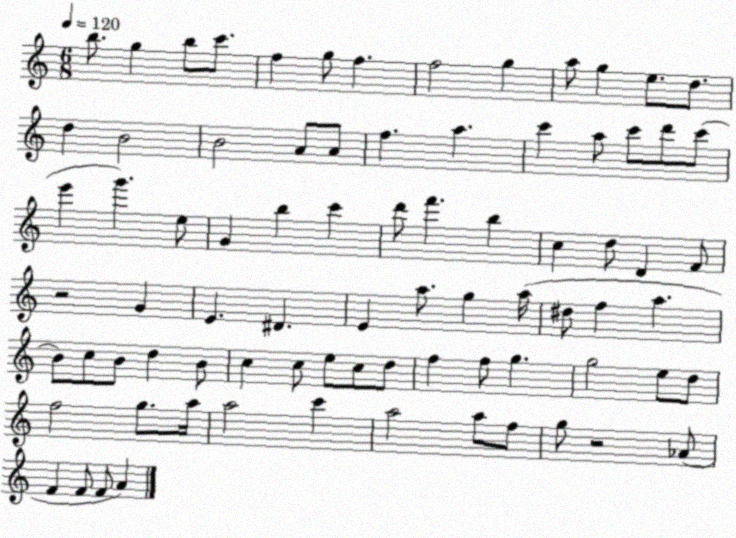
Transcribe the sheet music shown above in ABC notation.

X:1
T:
M:6/8
L:1/8
Q:1/4=120
K:C
b3/2 g2 b c'3/2 | f2 g f3 | f4 g2 | a g2 e3/2 d3/2 |
d2 B4 | B4 A A | f3 a3 | c'2 a c' d' (c' |
e'2 g'3) e | G2 b2 c'2 | d' f'3 b2 | c2 d D2 F |
z4 G2 | E3 ^D3 | E2 a3/2 g2 (a/2 | ^d f2 a3 |
B) c B d2 B | c2 c e c d | f2 f g3 | g4 e d |
f4 g3/2 a/2 | a4 c'2 | a4 a f | g z4 (_A |
F2 F F A2) |]